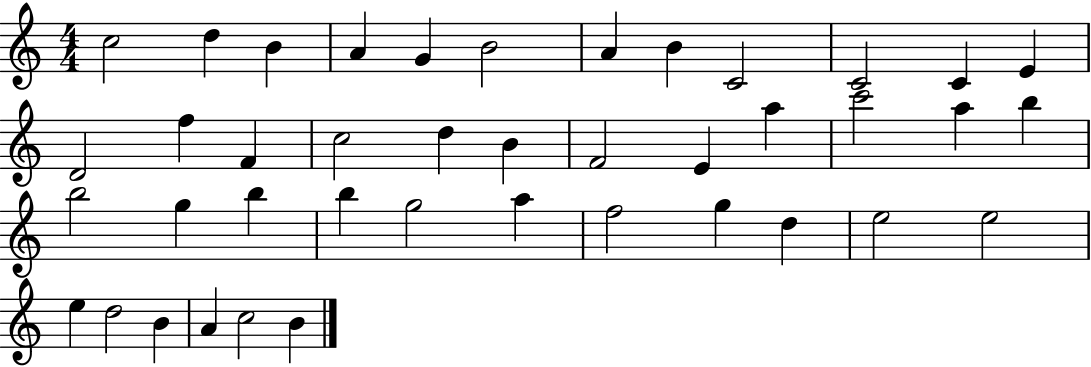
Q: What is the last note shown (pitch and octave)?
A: B4